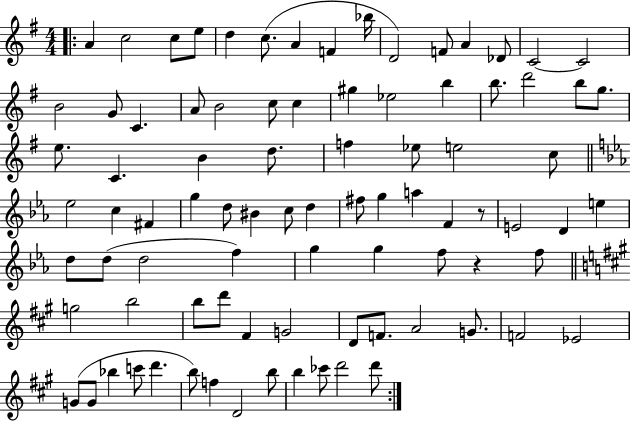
{
  \clef treble
  \numericTimeSignature
  \time 4/4
  \key g \major
  \repeat volta 2 { \bar ".|:" a'4 c''2 c''8 e''8 | d''4 c''8.( a'4 f'4 bes''16 | d'2) f'8 a'4 des'8 | c'2~ c'2 | \break b'2 g'8 c'4. | a'8 b'2 c''8 c''4 | gis''4 ees''2 b''4 | b''8. d'''2 b''8 g''8. | \break e''8. c'4. b'4 d''8. | f''4 ees''8 e''2 c''8 | \bar "||" \break \key c \minor ees''2 c''4 fis'4 | g''4 d''8 bis'4 c''8 d''4 | fis''8 g''4 a''4 f'4 r8 | e'2 d'4 e''4 | \break d''8 d''8( d''2 f''4) | g''4 g''4 f''8 r4 f''8 | \bar "||" \break \key a \major g''2 b''2 | b''8 d'''8 fis'4 g'2 | d'8 f'8. a'2 g'8. | f'2 ees'2 | \break g'8( g'8 bes''4 c'''8 d'''4. | b''8) f''4 d'2 b''8 | b''4 ces'''8 d'''2 d'''8 | }
}